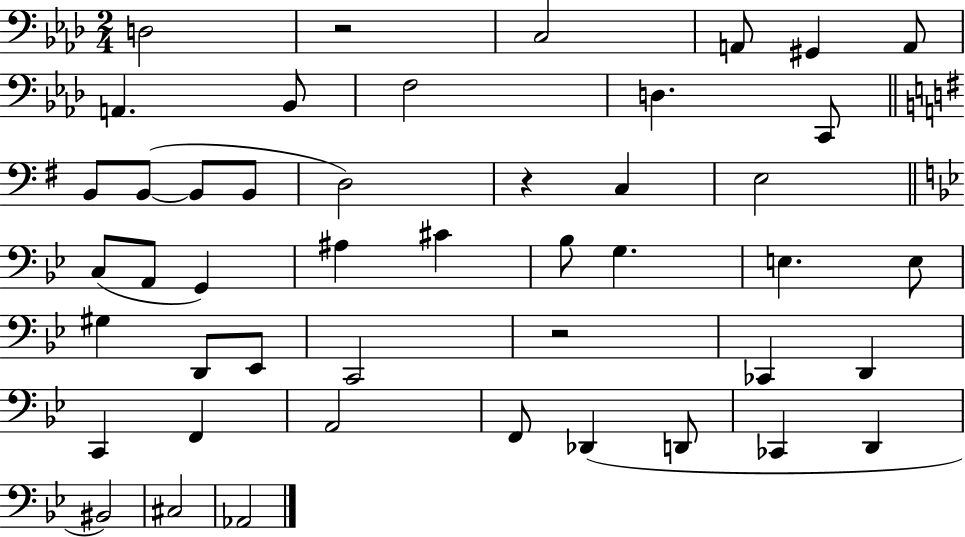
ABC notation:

X:1
T:
M:2/4
L:1/8
K:Ab clef=bass
=D,4 | z4 | C,4 | =A,, ^G,,2 =A,, |
=A,,3 B,, | F,4 | =D,3 C,, ||
K:G clef=bass
B,, (B,,- B,, B,, | D,4) | z2 C,2 | E,4 ||
K:Gm clef=bass
(C, A,, G,,2) | ^A,2 ^C2 | B, G,3 | =E,3 =E, |
^G,2 D,, E,, | C,,4 | z4 | _C,,2 D,,2 |
C,,2 F,,2 | A,,4 | F,, (_D,,2 =D,, | _C,,2 D,,2 |
^B,,4) | ^C,4 | _A,,4 |]